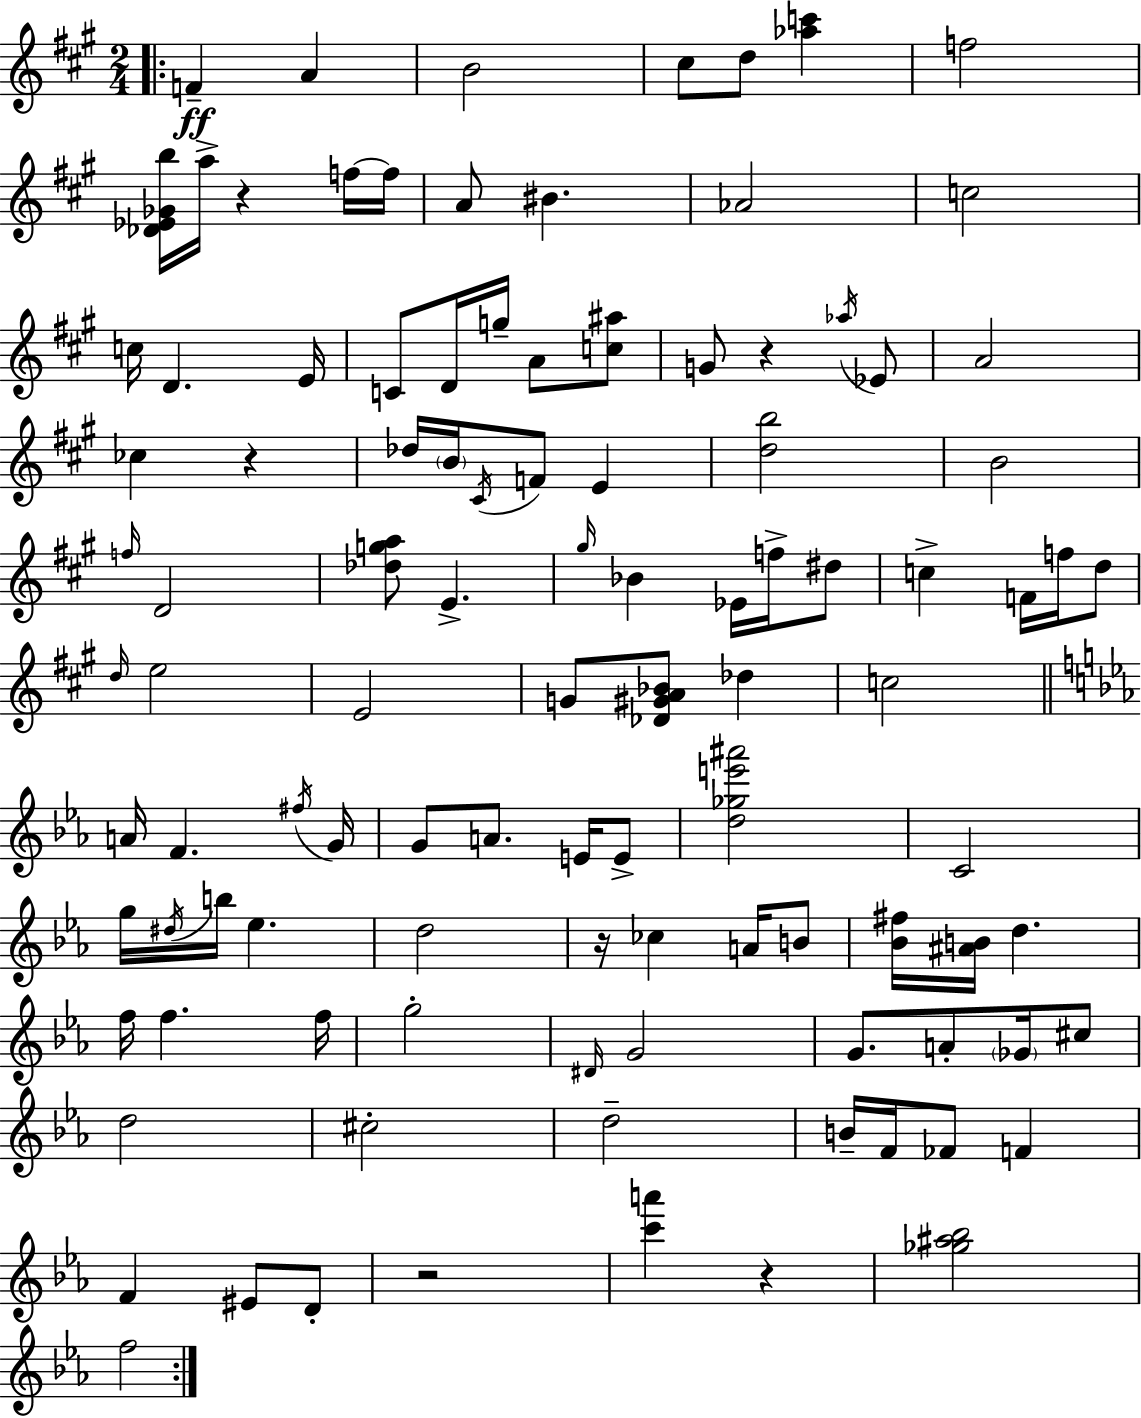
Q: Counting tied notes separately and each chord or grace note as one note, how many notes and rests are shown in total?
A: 105